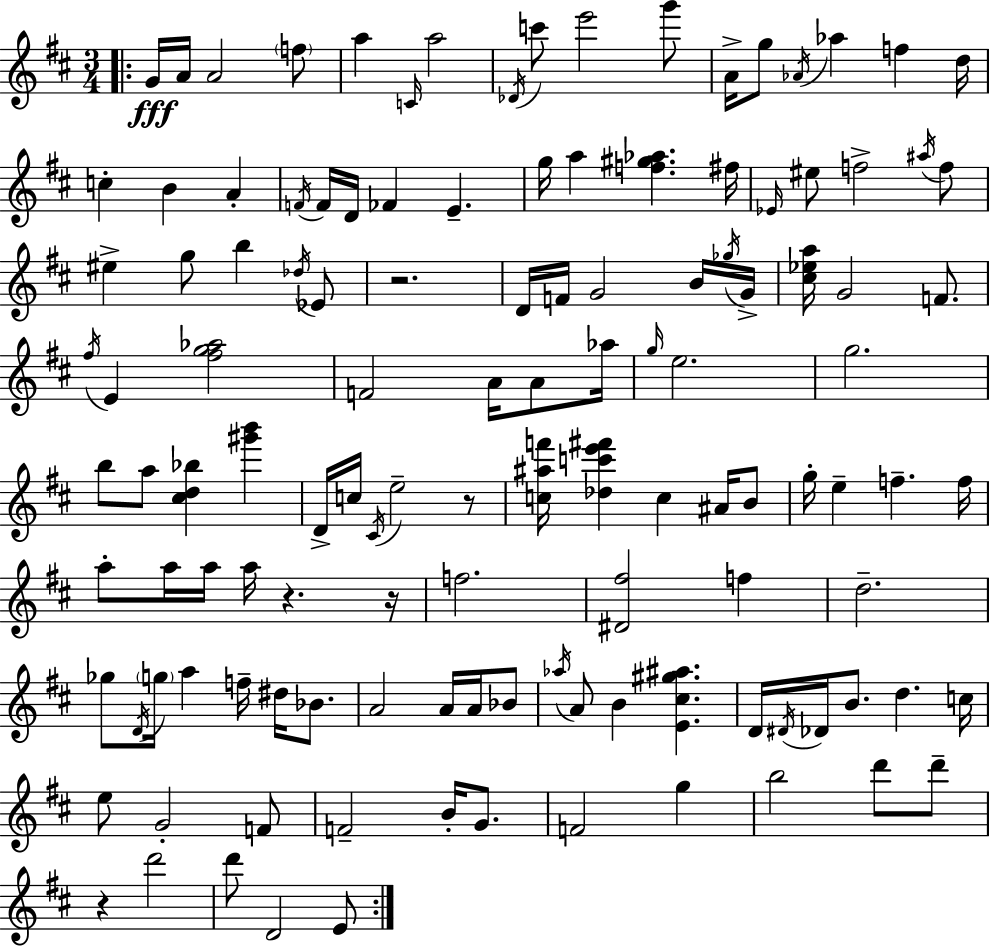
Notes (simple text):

G4/s A4/s A4/h F5/e A5/q {C4/s} A5/h {Db4/s} C6/e E6/h G6/e A4/s G5/e {Ab4/s} Ab5/q F5/q D5/s C5/q B4/q A4/q {F4/s} F4/s D4/s Fb4/q E4/q. G5/s A5/q [F5,G#5,Ab5]/q. F#5/s {Eb4/s} E#5/e F5/h {A#5/s} F5/e E#5/q G5/e B5/q {Db5/s} Eb4/e R/h. D4/s F4/s G4/h B4/s {Gb5/s} G4/s [C#5,Eb5,A5]/s G4/h F4/e. {F#5/s} E4/q [F#5,G5,Ab5]/h F4/h A4/s A4/e Ab5/s {G5/s} E5/h. G5/h. B5/e A5/e [C#5,D5,Bb5]/q [G#6,B6]/q D4/s C5/s {C#4/s} E5/h R/e [C5,A#5,F6]/s [Db5,C6,E6,F#6]/q C5/q A#4/s B4/e G5/s E5/q F5/q. F5/s A5/e A5/s A5/s A5/s R/q. R/s F5/h. [D#4,F#5]/h F5/q D5/h. Gb5/e {D4/s} G5/s A5/q F5/s D#5/s Bb4/e. A4/h A4/s A4/s Bb4/e {Ab5/s} A4/e B4/q [E4,C#5,G#5,A#5]/q. D4/s {D#4/s} Db4/s B4/e. D5/q. C5/s E5/e G4/h F4/e F4/h B4/s G4/e. F4/h G5/q B5/h D6/e D6/e R/q D6/h D6/e D4/h E4/e